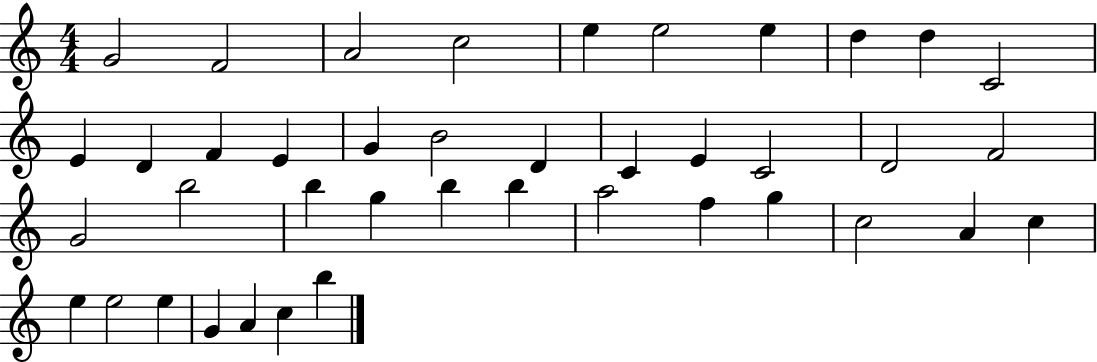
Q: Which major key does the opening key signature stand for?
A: C major